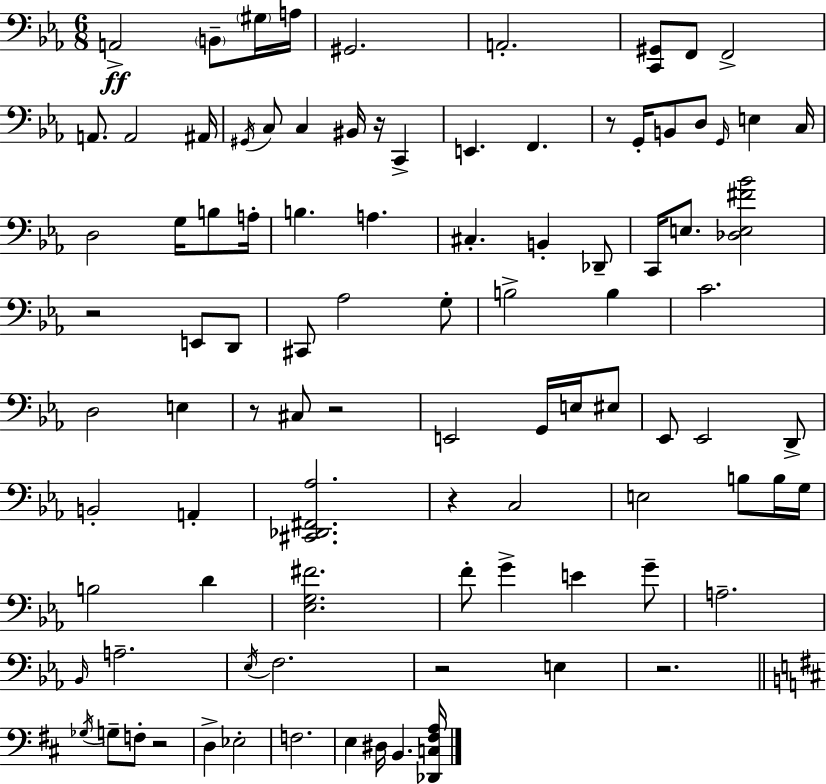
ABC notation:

X:1
T:
M:6/8
L:1/8
K:Eb clef=bass
!ff!!accent!=A,,4 !tenuto!=B,, ^G,/2 =A,/2 | ^G,,6 | .=A,,6 | [C,,^G,,] F,, !accent!F,,4 |
=A,,3/2 =A,,4 ^A,,/2 | {/^G,,/2} C, C,2 ^B,,/2 z/2 !accent!C,,2 | =E,,3 F,,3 | z .G,,/2 =B,, D, {G,,/2} =E,2 C,/2 |
D,4 G,/2 =B, .=A,/2 | =B,3 =A,3 | .^C,3 .=B,,2 !tenuto!_D,, | C,,/2 =E,3/2 [_D,=E,^FB]4 |
z4 =E,, D,, | ^C,, A,4 .G, | !accent!=B,4 =B,2 | C6 |
D,4 =E,2 | z ^C, z4 | =E,,4 G,,/2 =E,/2 ^E, | E,, E,,4 !accent!D,, |
.=B,,4 .=A,,2 | [^C,,_D,,^F,,A,]6 | z2 C,4 | =E,4 =B, =B,/2 G,/2 |
=B,4 D2 | [E,G,^F]6 | .F !accent!G2 =E2 !tenuto!G | !tenuto!=A,6 |
{B,,/2} !tenuto!=A,6 | {/E,/2} F,6 | z4 =E,2 | z6 ||
K:D clef=bass
{/_G,/2} !tenuto!=G, .=F, z4 | !accent!D,2 ._E,4 | =F,6 | E,2 ^D,/2 B,,3 [_D,,=C,F,A,]/2 |]